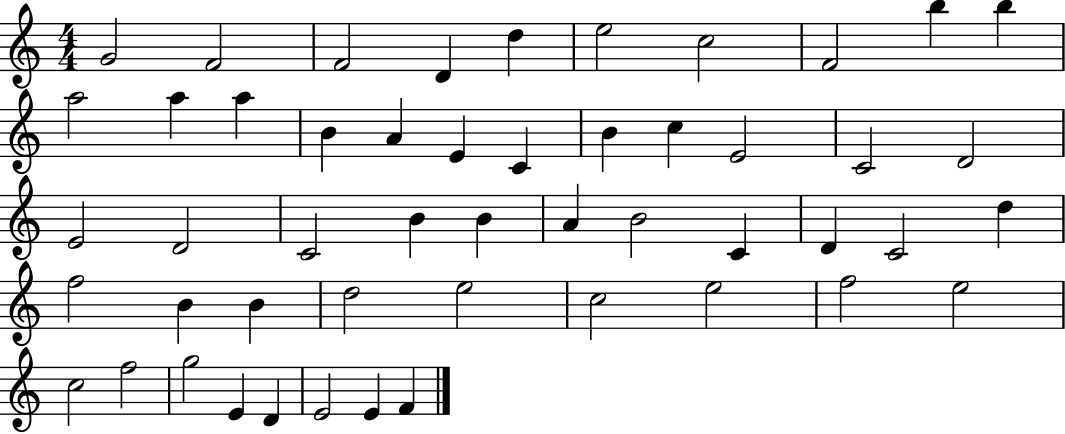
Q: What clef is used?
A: treble